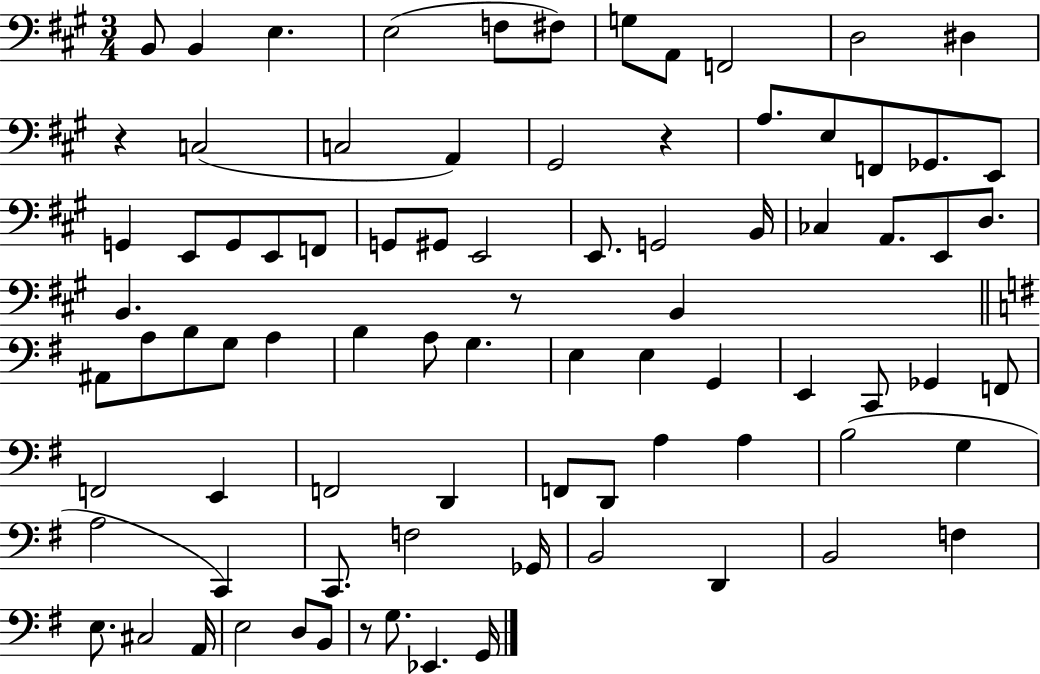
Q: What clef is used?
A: bass